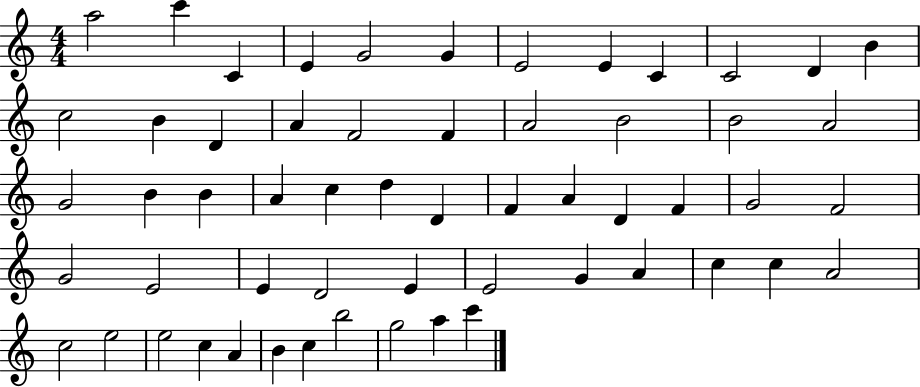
X:1
T:
M:4/4
L:1/8
K:C
a4 c'2 C2 | E2 G4 G2 | E4 E2 C2 | C4 D2 B2 |
c4 B2 D2 | A2 F4 F2 | A4 B4 | B4 A4 |
G4 B2 B2 | A2 c2 d2 D2 | F2 A2 D2 F2 | G4 F4 |
G4 E4 | E2 D4 E2 | E4 G2 A2 | c2 c2 A4 |
c4 e4 | e4 c2 A2 | B2 c2 b4 | g4 a2 c'2 |]